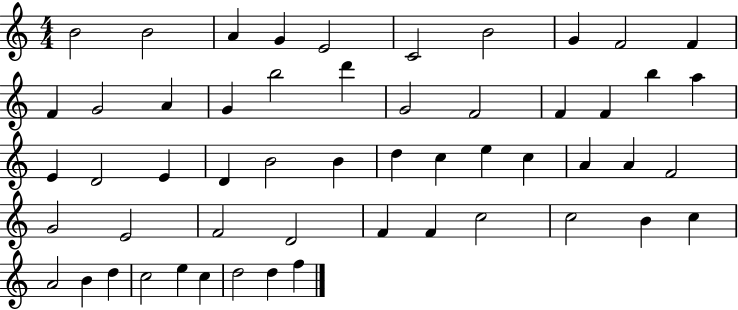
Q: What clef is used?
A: treble